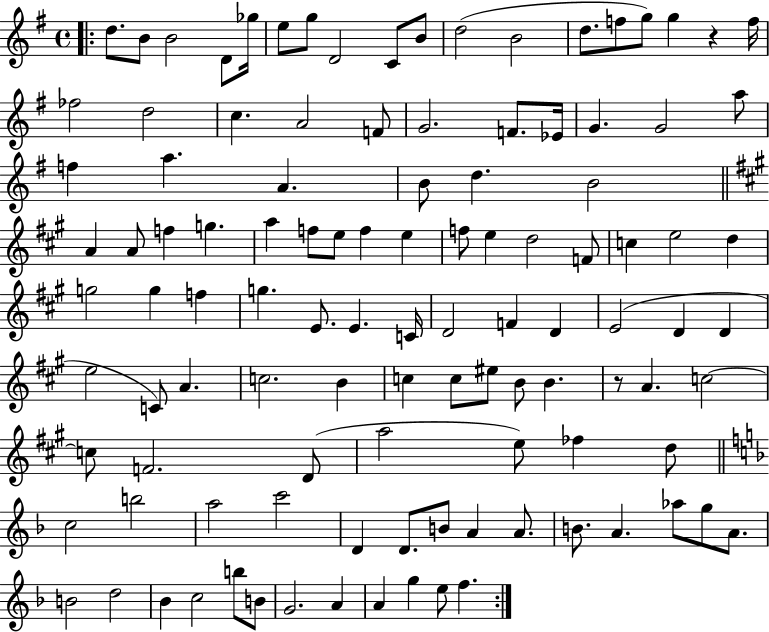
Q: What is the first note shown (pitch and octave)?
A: D5